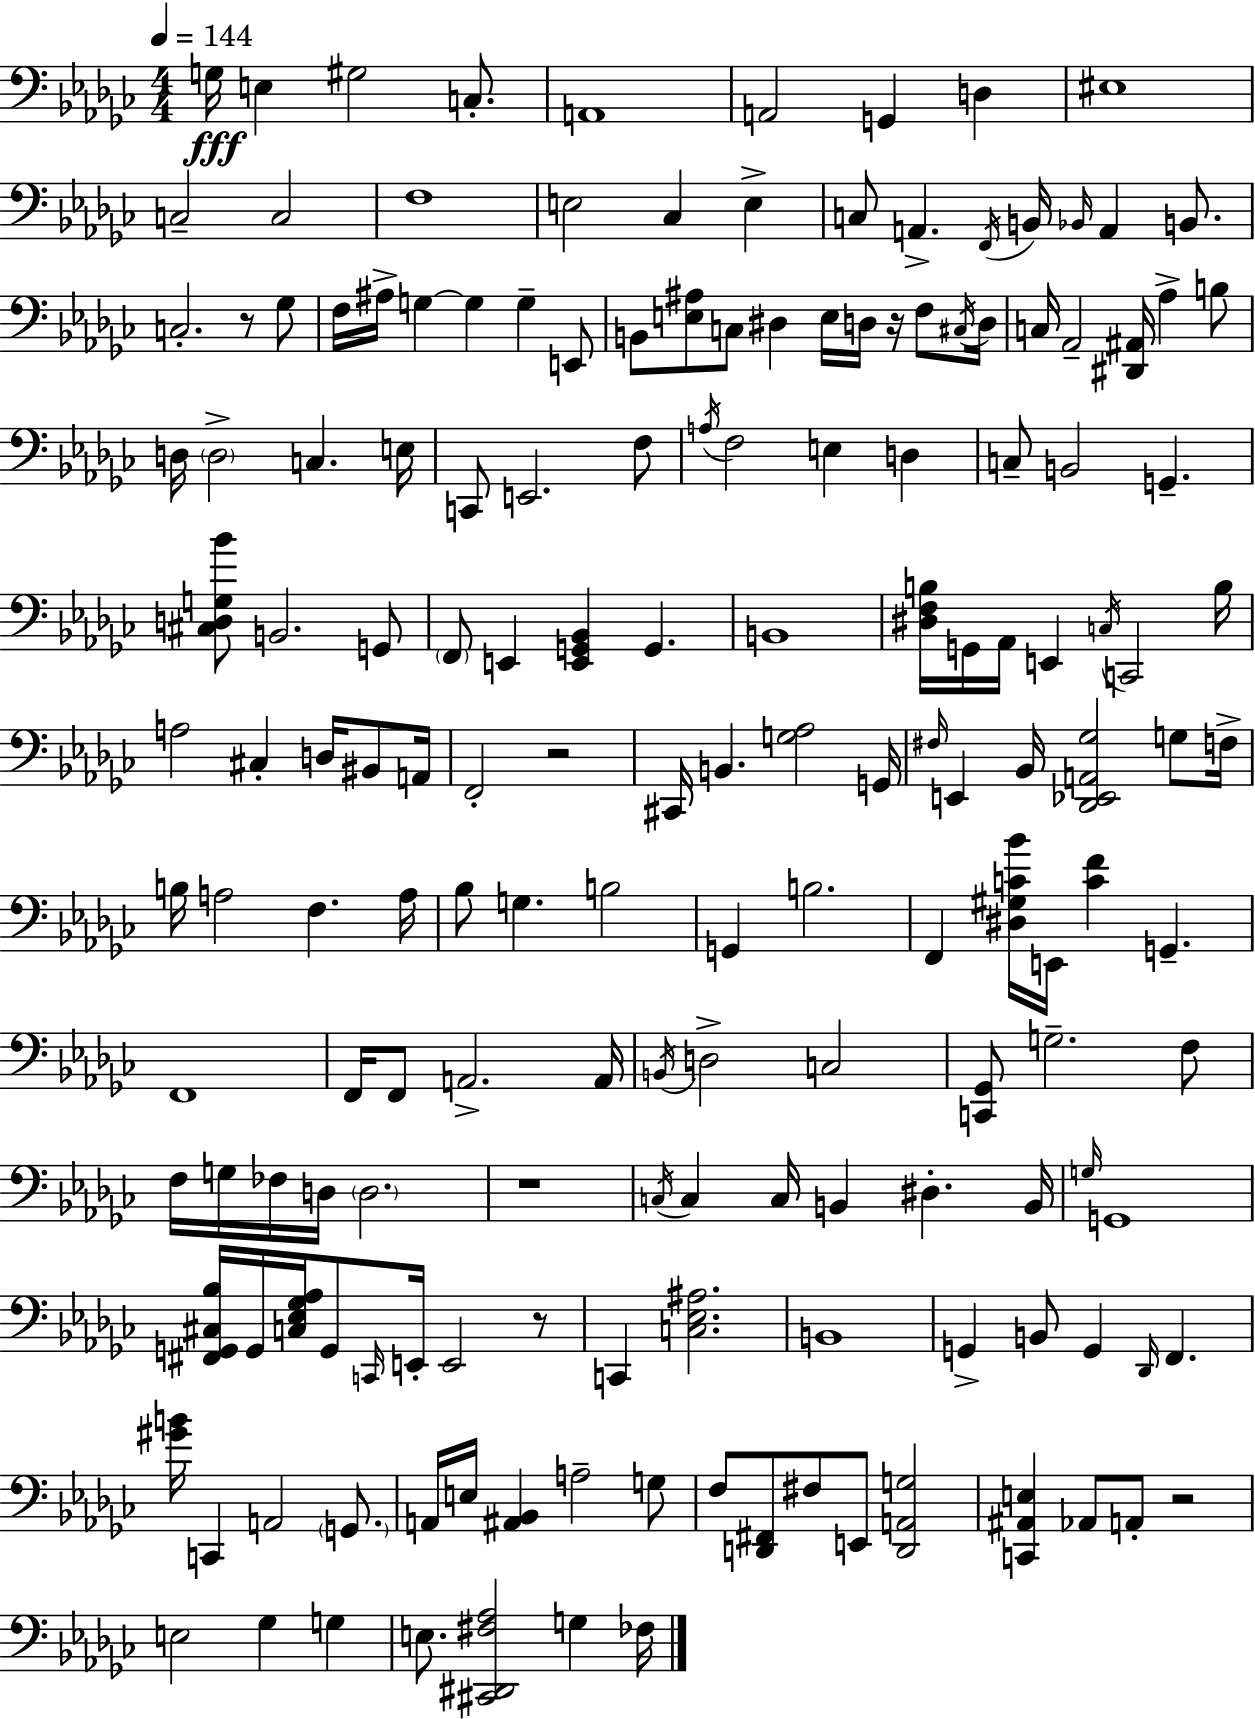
G3/s E3/q G#3/h C3/e. A2/w A2/h G2/q D3/q E#3/w C3/h C3/h F3/w E3/h Cb3/q E3/q C3/e A2/q. {F2/s} B2/s {Bb2/s} A2/q B2/e. C3/h. R/e Gb3/e F3/s A#3/s G3/q G3/q G3/q E2/e B2/e [E3,A#3]/e C3/e D#3/q E3/s D3/s R/s F3/e {C#3/s} D3/s C3/s Ab2/h [D#2,A#2]/s Ab3/q B3/e D3/s D3/h C3/q. E3/s C2/e E2/h. F3/e {A3/s} F3/h E3/q D3/q C3/e B2/h G2/q. [C#3,D3,G3,Bb4]/e B2/h. G2/e F2/e E2/q [E2,G2,Bb2]/q G2/q. B2/w [D#3,F3,B3]/s G2/s Ab2/s E2/q {C3/s} C2/h B3/s A3/h C#3/q D3/s B#2/e A2/s F2/h R/h C#2/s B2/q. [G3,Ab3]/h G2/s {F#3/s} E2/q Bb2/s [Db2,Eb2,A2,Gb3]/h G3/e F3/s B3/s A3/h F3/q. A3/s Bb3/e G3/q. B3/h G2/q B3/h. F2/q [D#3,G#3,C4,Bb4]/s E2/s [C4,F4]/q G2/q. F2/w F2/s F2/e A2/h. A2/s {B2/s} D3/h C3/h [C2,Gb2]/e G3/h. F3/e F3/s G3/s Fb3/s D3/s D3/h. R/w {C3/s} C3/q C3/s B2/q D#3/q. B2/s {G3/s} G2/w [F#2,G2,C#3,Bb3]/s G2/s [C3,Eb3,Gb3,Ab3]/s G2/e {C2/s} E2/s E2/h R/e C2/q [C3,Eb3,A#3]/h. B2/w G2/q B2/e G2/q {Db2/s} F2/q. [G#4,B4]/s C2/q A2/h G2/e. A2/s E3/s [A#2,Bb2]/q A3/h G3/e F3/e [D2,F#2]/e F#3/e E2/e [D2,A2,G3]/h [C2,A#2,E3]/q Ab2/e A2/e R/h E3/h Gb3/q G3/q E3/e. [C#2,D#2,F#3,Ab3]/h G3/q Fb3/s